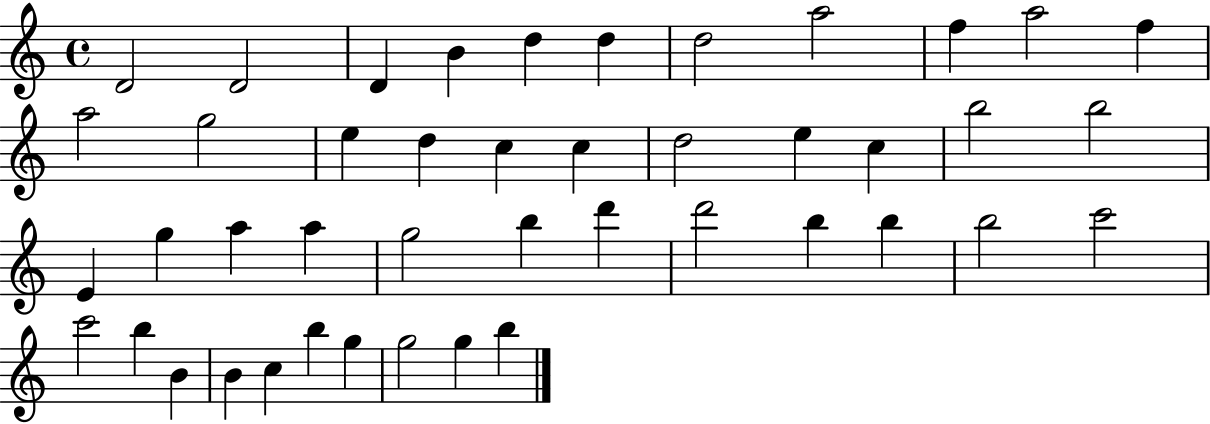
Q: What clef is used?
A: treble